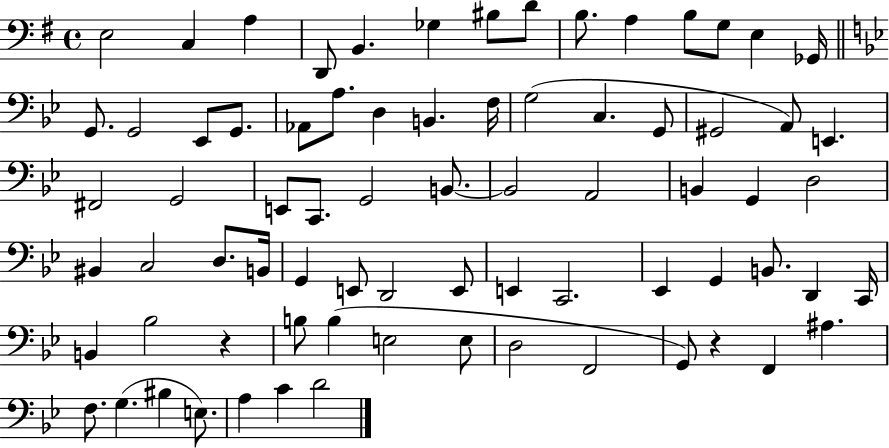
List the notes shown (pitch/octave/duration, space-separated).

E3/h C3/q A3/q D2/e B2/q. Gb3/q B#3/e D4/e B3/e. A3/q B3/e G3/e E3/q Gb2/s G2/e. G2/h Eb2/e G2/e. Ab2/e A3/e. D3/q B2/q. F3/s G3/h C3/q. G2/e G#2/h A2/e E2/q. F#2/h G2/h E2/e C2/e. G2/h B2/e. B2/h A2/h B2/q G2/q D3/h B#2/q C3/h D3/e. B2/s G2/q E2/e D2/h E2/e E2/q C2/h. Eb2/q G2/q B2/e. D2/q C2/s B2/q Bb3/h R/q B3/e B3/q E3/h E3/e D3/h F2/h G2/e R/q F2/q A#3/q. F3/e. G3/q. B#3/q E3/e. A3/q C4/q D4/h